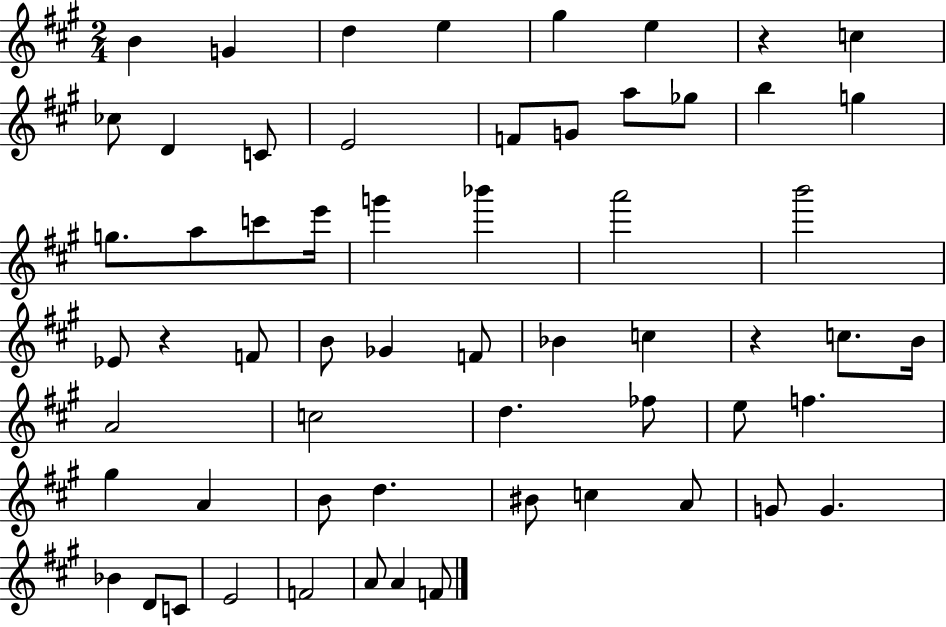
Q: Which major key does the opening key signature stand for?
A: A major